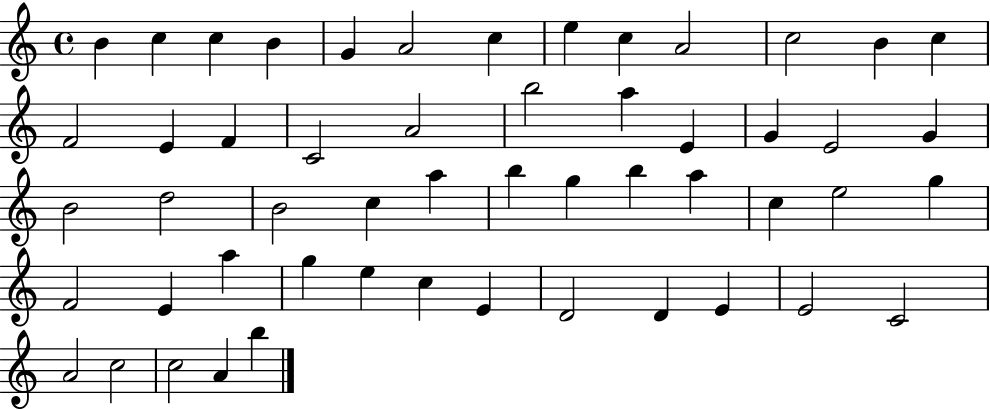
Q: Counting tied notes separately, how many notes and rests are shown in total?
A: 53